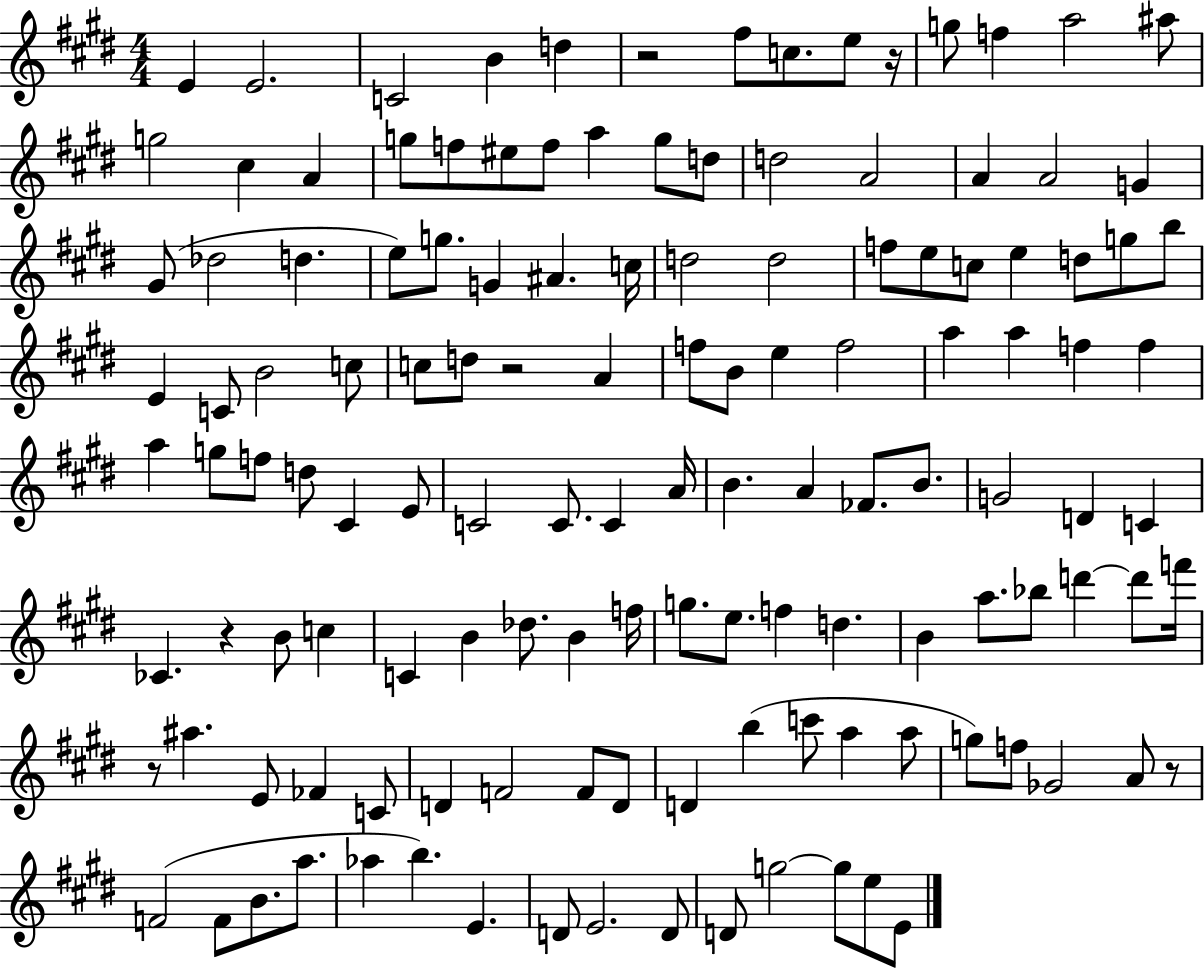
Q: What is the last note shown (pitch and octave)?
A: E4